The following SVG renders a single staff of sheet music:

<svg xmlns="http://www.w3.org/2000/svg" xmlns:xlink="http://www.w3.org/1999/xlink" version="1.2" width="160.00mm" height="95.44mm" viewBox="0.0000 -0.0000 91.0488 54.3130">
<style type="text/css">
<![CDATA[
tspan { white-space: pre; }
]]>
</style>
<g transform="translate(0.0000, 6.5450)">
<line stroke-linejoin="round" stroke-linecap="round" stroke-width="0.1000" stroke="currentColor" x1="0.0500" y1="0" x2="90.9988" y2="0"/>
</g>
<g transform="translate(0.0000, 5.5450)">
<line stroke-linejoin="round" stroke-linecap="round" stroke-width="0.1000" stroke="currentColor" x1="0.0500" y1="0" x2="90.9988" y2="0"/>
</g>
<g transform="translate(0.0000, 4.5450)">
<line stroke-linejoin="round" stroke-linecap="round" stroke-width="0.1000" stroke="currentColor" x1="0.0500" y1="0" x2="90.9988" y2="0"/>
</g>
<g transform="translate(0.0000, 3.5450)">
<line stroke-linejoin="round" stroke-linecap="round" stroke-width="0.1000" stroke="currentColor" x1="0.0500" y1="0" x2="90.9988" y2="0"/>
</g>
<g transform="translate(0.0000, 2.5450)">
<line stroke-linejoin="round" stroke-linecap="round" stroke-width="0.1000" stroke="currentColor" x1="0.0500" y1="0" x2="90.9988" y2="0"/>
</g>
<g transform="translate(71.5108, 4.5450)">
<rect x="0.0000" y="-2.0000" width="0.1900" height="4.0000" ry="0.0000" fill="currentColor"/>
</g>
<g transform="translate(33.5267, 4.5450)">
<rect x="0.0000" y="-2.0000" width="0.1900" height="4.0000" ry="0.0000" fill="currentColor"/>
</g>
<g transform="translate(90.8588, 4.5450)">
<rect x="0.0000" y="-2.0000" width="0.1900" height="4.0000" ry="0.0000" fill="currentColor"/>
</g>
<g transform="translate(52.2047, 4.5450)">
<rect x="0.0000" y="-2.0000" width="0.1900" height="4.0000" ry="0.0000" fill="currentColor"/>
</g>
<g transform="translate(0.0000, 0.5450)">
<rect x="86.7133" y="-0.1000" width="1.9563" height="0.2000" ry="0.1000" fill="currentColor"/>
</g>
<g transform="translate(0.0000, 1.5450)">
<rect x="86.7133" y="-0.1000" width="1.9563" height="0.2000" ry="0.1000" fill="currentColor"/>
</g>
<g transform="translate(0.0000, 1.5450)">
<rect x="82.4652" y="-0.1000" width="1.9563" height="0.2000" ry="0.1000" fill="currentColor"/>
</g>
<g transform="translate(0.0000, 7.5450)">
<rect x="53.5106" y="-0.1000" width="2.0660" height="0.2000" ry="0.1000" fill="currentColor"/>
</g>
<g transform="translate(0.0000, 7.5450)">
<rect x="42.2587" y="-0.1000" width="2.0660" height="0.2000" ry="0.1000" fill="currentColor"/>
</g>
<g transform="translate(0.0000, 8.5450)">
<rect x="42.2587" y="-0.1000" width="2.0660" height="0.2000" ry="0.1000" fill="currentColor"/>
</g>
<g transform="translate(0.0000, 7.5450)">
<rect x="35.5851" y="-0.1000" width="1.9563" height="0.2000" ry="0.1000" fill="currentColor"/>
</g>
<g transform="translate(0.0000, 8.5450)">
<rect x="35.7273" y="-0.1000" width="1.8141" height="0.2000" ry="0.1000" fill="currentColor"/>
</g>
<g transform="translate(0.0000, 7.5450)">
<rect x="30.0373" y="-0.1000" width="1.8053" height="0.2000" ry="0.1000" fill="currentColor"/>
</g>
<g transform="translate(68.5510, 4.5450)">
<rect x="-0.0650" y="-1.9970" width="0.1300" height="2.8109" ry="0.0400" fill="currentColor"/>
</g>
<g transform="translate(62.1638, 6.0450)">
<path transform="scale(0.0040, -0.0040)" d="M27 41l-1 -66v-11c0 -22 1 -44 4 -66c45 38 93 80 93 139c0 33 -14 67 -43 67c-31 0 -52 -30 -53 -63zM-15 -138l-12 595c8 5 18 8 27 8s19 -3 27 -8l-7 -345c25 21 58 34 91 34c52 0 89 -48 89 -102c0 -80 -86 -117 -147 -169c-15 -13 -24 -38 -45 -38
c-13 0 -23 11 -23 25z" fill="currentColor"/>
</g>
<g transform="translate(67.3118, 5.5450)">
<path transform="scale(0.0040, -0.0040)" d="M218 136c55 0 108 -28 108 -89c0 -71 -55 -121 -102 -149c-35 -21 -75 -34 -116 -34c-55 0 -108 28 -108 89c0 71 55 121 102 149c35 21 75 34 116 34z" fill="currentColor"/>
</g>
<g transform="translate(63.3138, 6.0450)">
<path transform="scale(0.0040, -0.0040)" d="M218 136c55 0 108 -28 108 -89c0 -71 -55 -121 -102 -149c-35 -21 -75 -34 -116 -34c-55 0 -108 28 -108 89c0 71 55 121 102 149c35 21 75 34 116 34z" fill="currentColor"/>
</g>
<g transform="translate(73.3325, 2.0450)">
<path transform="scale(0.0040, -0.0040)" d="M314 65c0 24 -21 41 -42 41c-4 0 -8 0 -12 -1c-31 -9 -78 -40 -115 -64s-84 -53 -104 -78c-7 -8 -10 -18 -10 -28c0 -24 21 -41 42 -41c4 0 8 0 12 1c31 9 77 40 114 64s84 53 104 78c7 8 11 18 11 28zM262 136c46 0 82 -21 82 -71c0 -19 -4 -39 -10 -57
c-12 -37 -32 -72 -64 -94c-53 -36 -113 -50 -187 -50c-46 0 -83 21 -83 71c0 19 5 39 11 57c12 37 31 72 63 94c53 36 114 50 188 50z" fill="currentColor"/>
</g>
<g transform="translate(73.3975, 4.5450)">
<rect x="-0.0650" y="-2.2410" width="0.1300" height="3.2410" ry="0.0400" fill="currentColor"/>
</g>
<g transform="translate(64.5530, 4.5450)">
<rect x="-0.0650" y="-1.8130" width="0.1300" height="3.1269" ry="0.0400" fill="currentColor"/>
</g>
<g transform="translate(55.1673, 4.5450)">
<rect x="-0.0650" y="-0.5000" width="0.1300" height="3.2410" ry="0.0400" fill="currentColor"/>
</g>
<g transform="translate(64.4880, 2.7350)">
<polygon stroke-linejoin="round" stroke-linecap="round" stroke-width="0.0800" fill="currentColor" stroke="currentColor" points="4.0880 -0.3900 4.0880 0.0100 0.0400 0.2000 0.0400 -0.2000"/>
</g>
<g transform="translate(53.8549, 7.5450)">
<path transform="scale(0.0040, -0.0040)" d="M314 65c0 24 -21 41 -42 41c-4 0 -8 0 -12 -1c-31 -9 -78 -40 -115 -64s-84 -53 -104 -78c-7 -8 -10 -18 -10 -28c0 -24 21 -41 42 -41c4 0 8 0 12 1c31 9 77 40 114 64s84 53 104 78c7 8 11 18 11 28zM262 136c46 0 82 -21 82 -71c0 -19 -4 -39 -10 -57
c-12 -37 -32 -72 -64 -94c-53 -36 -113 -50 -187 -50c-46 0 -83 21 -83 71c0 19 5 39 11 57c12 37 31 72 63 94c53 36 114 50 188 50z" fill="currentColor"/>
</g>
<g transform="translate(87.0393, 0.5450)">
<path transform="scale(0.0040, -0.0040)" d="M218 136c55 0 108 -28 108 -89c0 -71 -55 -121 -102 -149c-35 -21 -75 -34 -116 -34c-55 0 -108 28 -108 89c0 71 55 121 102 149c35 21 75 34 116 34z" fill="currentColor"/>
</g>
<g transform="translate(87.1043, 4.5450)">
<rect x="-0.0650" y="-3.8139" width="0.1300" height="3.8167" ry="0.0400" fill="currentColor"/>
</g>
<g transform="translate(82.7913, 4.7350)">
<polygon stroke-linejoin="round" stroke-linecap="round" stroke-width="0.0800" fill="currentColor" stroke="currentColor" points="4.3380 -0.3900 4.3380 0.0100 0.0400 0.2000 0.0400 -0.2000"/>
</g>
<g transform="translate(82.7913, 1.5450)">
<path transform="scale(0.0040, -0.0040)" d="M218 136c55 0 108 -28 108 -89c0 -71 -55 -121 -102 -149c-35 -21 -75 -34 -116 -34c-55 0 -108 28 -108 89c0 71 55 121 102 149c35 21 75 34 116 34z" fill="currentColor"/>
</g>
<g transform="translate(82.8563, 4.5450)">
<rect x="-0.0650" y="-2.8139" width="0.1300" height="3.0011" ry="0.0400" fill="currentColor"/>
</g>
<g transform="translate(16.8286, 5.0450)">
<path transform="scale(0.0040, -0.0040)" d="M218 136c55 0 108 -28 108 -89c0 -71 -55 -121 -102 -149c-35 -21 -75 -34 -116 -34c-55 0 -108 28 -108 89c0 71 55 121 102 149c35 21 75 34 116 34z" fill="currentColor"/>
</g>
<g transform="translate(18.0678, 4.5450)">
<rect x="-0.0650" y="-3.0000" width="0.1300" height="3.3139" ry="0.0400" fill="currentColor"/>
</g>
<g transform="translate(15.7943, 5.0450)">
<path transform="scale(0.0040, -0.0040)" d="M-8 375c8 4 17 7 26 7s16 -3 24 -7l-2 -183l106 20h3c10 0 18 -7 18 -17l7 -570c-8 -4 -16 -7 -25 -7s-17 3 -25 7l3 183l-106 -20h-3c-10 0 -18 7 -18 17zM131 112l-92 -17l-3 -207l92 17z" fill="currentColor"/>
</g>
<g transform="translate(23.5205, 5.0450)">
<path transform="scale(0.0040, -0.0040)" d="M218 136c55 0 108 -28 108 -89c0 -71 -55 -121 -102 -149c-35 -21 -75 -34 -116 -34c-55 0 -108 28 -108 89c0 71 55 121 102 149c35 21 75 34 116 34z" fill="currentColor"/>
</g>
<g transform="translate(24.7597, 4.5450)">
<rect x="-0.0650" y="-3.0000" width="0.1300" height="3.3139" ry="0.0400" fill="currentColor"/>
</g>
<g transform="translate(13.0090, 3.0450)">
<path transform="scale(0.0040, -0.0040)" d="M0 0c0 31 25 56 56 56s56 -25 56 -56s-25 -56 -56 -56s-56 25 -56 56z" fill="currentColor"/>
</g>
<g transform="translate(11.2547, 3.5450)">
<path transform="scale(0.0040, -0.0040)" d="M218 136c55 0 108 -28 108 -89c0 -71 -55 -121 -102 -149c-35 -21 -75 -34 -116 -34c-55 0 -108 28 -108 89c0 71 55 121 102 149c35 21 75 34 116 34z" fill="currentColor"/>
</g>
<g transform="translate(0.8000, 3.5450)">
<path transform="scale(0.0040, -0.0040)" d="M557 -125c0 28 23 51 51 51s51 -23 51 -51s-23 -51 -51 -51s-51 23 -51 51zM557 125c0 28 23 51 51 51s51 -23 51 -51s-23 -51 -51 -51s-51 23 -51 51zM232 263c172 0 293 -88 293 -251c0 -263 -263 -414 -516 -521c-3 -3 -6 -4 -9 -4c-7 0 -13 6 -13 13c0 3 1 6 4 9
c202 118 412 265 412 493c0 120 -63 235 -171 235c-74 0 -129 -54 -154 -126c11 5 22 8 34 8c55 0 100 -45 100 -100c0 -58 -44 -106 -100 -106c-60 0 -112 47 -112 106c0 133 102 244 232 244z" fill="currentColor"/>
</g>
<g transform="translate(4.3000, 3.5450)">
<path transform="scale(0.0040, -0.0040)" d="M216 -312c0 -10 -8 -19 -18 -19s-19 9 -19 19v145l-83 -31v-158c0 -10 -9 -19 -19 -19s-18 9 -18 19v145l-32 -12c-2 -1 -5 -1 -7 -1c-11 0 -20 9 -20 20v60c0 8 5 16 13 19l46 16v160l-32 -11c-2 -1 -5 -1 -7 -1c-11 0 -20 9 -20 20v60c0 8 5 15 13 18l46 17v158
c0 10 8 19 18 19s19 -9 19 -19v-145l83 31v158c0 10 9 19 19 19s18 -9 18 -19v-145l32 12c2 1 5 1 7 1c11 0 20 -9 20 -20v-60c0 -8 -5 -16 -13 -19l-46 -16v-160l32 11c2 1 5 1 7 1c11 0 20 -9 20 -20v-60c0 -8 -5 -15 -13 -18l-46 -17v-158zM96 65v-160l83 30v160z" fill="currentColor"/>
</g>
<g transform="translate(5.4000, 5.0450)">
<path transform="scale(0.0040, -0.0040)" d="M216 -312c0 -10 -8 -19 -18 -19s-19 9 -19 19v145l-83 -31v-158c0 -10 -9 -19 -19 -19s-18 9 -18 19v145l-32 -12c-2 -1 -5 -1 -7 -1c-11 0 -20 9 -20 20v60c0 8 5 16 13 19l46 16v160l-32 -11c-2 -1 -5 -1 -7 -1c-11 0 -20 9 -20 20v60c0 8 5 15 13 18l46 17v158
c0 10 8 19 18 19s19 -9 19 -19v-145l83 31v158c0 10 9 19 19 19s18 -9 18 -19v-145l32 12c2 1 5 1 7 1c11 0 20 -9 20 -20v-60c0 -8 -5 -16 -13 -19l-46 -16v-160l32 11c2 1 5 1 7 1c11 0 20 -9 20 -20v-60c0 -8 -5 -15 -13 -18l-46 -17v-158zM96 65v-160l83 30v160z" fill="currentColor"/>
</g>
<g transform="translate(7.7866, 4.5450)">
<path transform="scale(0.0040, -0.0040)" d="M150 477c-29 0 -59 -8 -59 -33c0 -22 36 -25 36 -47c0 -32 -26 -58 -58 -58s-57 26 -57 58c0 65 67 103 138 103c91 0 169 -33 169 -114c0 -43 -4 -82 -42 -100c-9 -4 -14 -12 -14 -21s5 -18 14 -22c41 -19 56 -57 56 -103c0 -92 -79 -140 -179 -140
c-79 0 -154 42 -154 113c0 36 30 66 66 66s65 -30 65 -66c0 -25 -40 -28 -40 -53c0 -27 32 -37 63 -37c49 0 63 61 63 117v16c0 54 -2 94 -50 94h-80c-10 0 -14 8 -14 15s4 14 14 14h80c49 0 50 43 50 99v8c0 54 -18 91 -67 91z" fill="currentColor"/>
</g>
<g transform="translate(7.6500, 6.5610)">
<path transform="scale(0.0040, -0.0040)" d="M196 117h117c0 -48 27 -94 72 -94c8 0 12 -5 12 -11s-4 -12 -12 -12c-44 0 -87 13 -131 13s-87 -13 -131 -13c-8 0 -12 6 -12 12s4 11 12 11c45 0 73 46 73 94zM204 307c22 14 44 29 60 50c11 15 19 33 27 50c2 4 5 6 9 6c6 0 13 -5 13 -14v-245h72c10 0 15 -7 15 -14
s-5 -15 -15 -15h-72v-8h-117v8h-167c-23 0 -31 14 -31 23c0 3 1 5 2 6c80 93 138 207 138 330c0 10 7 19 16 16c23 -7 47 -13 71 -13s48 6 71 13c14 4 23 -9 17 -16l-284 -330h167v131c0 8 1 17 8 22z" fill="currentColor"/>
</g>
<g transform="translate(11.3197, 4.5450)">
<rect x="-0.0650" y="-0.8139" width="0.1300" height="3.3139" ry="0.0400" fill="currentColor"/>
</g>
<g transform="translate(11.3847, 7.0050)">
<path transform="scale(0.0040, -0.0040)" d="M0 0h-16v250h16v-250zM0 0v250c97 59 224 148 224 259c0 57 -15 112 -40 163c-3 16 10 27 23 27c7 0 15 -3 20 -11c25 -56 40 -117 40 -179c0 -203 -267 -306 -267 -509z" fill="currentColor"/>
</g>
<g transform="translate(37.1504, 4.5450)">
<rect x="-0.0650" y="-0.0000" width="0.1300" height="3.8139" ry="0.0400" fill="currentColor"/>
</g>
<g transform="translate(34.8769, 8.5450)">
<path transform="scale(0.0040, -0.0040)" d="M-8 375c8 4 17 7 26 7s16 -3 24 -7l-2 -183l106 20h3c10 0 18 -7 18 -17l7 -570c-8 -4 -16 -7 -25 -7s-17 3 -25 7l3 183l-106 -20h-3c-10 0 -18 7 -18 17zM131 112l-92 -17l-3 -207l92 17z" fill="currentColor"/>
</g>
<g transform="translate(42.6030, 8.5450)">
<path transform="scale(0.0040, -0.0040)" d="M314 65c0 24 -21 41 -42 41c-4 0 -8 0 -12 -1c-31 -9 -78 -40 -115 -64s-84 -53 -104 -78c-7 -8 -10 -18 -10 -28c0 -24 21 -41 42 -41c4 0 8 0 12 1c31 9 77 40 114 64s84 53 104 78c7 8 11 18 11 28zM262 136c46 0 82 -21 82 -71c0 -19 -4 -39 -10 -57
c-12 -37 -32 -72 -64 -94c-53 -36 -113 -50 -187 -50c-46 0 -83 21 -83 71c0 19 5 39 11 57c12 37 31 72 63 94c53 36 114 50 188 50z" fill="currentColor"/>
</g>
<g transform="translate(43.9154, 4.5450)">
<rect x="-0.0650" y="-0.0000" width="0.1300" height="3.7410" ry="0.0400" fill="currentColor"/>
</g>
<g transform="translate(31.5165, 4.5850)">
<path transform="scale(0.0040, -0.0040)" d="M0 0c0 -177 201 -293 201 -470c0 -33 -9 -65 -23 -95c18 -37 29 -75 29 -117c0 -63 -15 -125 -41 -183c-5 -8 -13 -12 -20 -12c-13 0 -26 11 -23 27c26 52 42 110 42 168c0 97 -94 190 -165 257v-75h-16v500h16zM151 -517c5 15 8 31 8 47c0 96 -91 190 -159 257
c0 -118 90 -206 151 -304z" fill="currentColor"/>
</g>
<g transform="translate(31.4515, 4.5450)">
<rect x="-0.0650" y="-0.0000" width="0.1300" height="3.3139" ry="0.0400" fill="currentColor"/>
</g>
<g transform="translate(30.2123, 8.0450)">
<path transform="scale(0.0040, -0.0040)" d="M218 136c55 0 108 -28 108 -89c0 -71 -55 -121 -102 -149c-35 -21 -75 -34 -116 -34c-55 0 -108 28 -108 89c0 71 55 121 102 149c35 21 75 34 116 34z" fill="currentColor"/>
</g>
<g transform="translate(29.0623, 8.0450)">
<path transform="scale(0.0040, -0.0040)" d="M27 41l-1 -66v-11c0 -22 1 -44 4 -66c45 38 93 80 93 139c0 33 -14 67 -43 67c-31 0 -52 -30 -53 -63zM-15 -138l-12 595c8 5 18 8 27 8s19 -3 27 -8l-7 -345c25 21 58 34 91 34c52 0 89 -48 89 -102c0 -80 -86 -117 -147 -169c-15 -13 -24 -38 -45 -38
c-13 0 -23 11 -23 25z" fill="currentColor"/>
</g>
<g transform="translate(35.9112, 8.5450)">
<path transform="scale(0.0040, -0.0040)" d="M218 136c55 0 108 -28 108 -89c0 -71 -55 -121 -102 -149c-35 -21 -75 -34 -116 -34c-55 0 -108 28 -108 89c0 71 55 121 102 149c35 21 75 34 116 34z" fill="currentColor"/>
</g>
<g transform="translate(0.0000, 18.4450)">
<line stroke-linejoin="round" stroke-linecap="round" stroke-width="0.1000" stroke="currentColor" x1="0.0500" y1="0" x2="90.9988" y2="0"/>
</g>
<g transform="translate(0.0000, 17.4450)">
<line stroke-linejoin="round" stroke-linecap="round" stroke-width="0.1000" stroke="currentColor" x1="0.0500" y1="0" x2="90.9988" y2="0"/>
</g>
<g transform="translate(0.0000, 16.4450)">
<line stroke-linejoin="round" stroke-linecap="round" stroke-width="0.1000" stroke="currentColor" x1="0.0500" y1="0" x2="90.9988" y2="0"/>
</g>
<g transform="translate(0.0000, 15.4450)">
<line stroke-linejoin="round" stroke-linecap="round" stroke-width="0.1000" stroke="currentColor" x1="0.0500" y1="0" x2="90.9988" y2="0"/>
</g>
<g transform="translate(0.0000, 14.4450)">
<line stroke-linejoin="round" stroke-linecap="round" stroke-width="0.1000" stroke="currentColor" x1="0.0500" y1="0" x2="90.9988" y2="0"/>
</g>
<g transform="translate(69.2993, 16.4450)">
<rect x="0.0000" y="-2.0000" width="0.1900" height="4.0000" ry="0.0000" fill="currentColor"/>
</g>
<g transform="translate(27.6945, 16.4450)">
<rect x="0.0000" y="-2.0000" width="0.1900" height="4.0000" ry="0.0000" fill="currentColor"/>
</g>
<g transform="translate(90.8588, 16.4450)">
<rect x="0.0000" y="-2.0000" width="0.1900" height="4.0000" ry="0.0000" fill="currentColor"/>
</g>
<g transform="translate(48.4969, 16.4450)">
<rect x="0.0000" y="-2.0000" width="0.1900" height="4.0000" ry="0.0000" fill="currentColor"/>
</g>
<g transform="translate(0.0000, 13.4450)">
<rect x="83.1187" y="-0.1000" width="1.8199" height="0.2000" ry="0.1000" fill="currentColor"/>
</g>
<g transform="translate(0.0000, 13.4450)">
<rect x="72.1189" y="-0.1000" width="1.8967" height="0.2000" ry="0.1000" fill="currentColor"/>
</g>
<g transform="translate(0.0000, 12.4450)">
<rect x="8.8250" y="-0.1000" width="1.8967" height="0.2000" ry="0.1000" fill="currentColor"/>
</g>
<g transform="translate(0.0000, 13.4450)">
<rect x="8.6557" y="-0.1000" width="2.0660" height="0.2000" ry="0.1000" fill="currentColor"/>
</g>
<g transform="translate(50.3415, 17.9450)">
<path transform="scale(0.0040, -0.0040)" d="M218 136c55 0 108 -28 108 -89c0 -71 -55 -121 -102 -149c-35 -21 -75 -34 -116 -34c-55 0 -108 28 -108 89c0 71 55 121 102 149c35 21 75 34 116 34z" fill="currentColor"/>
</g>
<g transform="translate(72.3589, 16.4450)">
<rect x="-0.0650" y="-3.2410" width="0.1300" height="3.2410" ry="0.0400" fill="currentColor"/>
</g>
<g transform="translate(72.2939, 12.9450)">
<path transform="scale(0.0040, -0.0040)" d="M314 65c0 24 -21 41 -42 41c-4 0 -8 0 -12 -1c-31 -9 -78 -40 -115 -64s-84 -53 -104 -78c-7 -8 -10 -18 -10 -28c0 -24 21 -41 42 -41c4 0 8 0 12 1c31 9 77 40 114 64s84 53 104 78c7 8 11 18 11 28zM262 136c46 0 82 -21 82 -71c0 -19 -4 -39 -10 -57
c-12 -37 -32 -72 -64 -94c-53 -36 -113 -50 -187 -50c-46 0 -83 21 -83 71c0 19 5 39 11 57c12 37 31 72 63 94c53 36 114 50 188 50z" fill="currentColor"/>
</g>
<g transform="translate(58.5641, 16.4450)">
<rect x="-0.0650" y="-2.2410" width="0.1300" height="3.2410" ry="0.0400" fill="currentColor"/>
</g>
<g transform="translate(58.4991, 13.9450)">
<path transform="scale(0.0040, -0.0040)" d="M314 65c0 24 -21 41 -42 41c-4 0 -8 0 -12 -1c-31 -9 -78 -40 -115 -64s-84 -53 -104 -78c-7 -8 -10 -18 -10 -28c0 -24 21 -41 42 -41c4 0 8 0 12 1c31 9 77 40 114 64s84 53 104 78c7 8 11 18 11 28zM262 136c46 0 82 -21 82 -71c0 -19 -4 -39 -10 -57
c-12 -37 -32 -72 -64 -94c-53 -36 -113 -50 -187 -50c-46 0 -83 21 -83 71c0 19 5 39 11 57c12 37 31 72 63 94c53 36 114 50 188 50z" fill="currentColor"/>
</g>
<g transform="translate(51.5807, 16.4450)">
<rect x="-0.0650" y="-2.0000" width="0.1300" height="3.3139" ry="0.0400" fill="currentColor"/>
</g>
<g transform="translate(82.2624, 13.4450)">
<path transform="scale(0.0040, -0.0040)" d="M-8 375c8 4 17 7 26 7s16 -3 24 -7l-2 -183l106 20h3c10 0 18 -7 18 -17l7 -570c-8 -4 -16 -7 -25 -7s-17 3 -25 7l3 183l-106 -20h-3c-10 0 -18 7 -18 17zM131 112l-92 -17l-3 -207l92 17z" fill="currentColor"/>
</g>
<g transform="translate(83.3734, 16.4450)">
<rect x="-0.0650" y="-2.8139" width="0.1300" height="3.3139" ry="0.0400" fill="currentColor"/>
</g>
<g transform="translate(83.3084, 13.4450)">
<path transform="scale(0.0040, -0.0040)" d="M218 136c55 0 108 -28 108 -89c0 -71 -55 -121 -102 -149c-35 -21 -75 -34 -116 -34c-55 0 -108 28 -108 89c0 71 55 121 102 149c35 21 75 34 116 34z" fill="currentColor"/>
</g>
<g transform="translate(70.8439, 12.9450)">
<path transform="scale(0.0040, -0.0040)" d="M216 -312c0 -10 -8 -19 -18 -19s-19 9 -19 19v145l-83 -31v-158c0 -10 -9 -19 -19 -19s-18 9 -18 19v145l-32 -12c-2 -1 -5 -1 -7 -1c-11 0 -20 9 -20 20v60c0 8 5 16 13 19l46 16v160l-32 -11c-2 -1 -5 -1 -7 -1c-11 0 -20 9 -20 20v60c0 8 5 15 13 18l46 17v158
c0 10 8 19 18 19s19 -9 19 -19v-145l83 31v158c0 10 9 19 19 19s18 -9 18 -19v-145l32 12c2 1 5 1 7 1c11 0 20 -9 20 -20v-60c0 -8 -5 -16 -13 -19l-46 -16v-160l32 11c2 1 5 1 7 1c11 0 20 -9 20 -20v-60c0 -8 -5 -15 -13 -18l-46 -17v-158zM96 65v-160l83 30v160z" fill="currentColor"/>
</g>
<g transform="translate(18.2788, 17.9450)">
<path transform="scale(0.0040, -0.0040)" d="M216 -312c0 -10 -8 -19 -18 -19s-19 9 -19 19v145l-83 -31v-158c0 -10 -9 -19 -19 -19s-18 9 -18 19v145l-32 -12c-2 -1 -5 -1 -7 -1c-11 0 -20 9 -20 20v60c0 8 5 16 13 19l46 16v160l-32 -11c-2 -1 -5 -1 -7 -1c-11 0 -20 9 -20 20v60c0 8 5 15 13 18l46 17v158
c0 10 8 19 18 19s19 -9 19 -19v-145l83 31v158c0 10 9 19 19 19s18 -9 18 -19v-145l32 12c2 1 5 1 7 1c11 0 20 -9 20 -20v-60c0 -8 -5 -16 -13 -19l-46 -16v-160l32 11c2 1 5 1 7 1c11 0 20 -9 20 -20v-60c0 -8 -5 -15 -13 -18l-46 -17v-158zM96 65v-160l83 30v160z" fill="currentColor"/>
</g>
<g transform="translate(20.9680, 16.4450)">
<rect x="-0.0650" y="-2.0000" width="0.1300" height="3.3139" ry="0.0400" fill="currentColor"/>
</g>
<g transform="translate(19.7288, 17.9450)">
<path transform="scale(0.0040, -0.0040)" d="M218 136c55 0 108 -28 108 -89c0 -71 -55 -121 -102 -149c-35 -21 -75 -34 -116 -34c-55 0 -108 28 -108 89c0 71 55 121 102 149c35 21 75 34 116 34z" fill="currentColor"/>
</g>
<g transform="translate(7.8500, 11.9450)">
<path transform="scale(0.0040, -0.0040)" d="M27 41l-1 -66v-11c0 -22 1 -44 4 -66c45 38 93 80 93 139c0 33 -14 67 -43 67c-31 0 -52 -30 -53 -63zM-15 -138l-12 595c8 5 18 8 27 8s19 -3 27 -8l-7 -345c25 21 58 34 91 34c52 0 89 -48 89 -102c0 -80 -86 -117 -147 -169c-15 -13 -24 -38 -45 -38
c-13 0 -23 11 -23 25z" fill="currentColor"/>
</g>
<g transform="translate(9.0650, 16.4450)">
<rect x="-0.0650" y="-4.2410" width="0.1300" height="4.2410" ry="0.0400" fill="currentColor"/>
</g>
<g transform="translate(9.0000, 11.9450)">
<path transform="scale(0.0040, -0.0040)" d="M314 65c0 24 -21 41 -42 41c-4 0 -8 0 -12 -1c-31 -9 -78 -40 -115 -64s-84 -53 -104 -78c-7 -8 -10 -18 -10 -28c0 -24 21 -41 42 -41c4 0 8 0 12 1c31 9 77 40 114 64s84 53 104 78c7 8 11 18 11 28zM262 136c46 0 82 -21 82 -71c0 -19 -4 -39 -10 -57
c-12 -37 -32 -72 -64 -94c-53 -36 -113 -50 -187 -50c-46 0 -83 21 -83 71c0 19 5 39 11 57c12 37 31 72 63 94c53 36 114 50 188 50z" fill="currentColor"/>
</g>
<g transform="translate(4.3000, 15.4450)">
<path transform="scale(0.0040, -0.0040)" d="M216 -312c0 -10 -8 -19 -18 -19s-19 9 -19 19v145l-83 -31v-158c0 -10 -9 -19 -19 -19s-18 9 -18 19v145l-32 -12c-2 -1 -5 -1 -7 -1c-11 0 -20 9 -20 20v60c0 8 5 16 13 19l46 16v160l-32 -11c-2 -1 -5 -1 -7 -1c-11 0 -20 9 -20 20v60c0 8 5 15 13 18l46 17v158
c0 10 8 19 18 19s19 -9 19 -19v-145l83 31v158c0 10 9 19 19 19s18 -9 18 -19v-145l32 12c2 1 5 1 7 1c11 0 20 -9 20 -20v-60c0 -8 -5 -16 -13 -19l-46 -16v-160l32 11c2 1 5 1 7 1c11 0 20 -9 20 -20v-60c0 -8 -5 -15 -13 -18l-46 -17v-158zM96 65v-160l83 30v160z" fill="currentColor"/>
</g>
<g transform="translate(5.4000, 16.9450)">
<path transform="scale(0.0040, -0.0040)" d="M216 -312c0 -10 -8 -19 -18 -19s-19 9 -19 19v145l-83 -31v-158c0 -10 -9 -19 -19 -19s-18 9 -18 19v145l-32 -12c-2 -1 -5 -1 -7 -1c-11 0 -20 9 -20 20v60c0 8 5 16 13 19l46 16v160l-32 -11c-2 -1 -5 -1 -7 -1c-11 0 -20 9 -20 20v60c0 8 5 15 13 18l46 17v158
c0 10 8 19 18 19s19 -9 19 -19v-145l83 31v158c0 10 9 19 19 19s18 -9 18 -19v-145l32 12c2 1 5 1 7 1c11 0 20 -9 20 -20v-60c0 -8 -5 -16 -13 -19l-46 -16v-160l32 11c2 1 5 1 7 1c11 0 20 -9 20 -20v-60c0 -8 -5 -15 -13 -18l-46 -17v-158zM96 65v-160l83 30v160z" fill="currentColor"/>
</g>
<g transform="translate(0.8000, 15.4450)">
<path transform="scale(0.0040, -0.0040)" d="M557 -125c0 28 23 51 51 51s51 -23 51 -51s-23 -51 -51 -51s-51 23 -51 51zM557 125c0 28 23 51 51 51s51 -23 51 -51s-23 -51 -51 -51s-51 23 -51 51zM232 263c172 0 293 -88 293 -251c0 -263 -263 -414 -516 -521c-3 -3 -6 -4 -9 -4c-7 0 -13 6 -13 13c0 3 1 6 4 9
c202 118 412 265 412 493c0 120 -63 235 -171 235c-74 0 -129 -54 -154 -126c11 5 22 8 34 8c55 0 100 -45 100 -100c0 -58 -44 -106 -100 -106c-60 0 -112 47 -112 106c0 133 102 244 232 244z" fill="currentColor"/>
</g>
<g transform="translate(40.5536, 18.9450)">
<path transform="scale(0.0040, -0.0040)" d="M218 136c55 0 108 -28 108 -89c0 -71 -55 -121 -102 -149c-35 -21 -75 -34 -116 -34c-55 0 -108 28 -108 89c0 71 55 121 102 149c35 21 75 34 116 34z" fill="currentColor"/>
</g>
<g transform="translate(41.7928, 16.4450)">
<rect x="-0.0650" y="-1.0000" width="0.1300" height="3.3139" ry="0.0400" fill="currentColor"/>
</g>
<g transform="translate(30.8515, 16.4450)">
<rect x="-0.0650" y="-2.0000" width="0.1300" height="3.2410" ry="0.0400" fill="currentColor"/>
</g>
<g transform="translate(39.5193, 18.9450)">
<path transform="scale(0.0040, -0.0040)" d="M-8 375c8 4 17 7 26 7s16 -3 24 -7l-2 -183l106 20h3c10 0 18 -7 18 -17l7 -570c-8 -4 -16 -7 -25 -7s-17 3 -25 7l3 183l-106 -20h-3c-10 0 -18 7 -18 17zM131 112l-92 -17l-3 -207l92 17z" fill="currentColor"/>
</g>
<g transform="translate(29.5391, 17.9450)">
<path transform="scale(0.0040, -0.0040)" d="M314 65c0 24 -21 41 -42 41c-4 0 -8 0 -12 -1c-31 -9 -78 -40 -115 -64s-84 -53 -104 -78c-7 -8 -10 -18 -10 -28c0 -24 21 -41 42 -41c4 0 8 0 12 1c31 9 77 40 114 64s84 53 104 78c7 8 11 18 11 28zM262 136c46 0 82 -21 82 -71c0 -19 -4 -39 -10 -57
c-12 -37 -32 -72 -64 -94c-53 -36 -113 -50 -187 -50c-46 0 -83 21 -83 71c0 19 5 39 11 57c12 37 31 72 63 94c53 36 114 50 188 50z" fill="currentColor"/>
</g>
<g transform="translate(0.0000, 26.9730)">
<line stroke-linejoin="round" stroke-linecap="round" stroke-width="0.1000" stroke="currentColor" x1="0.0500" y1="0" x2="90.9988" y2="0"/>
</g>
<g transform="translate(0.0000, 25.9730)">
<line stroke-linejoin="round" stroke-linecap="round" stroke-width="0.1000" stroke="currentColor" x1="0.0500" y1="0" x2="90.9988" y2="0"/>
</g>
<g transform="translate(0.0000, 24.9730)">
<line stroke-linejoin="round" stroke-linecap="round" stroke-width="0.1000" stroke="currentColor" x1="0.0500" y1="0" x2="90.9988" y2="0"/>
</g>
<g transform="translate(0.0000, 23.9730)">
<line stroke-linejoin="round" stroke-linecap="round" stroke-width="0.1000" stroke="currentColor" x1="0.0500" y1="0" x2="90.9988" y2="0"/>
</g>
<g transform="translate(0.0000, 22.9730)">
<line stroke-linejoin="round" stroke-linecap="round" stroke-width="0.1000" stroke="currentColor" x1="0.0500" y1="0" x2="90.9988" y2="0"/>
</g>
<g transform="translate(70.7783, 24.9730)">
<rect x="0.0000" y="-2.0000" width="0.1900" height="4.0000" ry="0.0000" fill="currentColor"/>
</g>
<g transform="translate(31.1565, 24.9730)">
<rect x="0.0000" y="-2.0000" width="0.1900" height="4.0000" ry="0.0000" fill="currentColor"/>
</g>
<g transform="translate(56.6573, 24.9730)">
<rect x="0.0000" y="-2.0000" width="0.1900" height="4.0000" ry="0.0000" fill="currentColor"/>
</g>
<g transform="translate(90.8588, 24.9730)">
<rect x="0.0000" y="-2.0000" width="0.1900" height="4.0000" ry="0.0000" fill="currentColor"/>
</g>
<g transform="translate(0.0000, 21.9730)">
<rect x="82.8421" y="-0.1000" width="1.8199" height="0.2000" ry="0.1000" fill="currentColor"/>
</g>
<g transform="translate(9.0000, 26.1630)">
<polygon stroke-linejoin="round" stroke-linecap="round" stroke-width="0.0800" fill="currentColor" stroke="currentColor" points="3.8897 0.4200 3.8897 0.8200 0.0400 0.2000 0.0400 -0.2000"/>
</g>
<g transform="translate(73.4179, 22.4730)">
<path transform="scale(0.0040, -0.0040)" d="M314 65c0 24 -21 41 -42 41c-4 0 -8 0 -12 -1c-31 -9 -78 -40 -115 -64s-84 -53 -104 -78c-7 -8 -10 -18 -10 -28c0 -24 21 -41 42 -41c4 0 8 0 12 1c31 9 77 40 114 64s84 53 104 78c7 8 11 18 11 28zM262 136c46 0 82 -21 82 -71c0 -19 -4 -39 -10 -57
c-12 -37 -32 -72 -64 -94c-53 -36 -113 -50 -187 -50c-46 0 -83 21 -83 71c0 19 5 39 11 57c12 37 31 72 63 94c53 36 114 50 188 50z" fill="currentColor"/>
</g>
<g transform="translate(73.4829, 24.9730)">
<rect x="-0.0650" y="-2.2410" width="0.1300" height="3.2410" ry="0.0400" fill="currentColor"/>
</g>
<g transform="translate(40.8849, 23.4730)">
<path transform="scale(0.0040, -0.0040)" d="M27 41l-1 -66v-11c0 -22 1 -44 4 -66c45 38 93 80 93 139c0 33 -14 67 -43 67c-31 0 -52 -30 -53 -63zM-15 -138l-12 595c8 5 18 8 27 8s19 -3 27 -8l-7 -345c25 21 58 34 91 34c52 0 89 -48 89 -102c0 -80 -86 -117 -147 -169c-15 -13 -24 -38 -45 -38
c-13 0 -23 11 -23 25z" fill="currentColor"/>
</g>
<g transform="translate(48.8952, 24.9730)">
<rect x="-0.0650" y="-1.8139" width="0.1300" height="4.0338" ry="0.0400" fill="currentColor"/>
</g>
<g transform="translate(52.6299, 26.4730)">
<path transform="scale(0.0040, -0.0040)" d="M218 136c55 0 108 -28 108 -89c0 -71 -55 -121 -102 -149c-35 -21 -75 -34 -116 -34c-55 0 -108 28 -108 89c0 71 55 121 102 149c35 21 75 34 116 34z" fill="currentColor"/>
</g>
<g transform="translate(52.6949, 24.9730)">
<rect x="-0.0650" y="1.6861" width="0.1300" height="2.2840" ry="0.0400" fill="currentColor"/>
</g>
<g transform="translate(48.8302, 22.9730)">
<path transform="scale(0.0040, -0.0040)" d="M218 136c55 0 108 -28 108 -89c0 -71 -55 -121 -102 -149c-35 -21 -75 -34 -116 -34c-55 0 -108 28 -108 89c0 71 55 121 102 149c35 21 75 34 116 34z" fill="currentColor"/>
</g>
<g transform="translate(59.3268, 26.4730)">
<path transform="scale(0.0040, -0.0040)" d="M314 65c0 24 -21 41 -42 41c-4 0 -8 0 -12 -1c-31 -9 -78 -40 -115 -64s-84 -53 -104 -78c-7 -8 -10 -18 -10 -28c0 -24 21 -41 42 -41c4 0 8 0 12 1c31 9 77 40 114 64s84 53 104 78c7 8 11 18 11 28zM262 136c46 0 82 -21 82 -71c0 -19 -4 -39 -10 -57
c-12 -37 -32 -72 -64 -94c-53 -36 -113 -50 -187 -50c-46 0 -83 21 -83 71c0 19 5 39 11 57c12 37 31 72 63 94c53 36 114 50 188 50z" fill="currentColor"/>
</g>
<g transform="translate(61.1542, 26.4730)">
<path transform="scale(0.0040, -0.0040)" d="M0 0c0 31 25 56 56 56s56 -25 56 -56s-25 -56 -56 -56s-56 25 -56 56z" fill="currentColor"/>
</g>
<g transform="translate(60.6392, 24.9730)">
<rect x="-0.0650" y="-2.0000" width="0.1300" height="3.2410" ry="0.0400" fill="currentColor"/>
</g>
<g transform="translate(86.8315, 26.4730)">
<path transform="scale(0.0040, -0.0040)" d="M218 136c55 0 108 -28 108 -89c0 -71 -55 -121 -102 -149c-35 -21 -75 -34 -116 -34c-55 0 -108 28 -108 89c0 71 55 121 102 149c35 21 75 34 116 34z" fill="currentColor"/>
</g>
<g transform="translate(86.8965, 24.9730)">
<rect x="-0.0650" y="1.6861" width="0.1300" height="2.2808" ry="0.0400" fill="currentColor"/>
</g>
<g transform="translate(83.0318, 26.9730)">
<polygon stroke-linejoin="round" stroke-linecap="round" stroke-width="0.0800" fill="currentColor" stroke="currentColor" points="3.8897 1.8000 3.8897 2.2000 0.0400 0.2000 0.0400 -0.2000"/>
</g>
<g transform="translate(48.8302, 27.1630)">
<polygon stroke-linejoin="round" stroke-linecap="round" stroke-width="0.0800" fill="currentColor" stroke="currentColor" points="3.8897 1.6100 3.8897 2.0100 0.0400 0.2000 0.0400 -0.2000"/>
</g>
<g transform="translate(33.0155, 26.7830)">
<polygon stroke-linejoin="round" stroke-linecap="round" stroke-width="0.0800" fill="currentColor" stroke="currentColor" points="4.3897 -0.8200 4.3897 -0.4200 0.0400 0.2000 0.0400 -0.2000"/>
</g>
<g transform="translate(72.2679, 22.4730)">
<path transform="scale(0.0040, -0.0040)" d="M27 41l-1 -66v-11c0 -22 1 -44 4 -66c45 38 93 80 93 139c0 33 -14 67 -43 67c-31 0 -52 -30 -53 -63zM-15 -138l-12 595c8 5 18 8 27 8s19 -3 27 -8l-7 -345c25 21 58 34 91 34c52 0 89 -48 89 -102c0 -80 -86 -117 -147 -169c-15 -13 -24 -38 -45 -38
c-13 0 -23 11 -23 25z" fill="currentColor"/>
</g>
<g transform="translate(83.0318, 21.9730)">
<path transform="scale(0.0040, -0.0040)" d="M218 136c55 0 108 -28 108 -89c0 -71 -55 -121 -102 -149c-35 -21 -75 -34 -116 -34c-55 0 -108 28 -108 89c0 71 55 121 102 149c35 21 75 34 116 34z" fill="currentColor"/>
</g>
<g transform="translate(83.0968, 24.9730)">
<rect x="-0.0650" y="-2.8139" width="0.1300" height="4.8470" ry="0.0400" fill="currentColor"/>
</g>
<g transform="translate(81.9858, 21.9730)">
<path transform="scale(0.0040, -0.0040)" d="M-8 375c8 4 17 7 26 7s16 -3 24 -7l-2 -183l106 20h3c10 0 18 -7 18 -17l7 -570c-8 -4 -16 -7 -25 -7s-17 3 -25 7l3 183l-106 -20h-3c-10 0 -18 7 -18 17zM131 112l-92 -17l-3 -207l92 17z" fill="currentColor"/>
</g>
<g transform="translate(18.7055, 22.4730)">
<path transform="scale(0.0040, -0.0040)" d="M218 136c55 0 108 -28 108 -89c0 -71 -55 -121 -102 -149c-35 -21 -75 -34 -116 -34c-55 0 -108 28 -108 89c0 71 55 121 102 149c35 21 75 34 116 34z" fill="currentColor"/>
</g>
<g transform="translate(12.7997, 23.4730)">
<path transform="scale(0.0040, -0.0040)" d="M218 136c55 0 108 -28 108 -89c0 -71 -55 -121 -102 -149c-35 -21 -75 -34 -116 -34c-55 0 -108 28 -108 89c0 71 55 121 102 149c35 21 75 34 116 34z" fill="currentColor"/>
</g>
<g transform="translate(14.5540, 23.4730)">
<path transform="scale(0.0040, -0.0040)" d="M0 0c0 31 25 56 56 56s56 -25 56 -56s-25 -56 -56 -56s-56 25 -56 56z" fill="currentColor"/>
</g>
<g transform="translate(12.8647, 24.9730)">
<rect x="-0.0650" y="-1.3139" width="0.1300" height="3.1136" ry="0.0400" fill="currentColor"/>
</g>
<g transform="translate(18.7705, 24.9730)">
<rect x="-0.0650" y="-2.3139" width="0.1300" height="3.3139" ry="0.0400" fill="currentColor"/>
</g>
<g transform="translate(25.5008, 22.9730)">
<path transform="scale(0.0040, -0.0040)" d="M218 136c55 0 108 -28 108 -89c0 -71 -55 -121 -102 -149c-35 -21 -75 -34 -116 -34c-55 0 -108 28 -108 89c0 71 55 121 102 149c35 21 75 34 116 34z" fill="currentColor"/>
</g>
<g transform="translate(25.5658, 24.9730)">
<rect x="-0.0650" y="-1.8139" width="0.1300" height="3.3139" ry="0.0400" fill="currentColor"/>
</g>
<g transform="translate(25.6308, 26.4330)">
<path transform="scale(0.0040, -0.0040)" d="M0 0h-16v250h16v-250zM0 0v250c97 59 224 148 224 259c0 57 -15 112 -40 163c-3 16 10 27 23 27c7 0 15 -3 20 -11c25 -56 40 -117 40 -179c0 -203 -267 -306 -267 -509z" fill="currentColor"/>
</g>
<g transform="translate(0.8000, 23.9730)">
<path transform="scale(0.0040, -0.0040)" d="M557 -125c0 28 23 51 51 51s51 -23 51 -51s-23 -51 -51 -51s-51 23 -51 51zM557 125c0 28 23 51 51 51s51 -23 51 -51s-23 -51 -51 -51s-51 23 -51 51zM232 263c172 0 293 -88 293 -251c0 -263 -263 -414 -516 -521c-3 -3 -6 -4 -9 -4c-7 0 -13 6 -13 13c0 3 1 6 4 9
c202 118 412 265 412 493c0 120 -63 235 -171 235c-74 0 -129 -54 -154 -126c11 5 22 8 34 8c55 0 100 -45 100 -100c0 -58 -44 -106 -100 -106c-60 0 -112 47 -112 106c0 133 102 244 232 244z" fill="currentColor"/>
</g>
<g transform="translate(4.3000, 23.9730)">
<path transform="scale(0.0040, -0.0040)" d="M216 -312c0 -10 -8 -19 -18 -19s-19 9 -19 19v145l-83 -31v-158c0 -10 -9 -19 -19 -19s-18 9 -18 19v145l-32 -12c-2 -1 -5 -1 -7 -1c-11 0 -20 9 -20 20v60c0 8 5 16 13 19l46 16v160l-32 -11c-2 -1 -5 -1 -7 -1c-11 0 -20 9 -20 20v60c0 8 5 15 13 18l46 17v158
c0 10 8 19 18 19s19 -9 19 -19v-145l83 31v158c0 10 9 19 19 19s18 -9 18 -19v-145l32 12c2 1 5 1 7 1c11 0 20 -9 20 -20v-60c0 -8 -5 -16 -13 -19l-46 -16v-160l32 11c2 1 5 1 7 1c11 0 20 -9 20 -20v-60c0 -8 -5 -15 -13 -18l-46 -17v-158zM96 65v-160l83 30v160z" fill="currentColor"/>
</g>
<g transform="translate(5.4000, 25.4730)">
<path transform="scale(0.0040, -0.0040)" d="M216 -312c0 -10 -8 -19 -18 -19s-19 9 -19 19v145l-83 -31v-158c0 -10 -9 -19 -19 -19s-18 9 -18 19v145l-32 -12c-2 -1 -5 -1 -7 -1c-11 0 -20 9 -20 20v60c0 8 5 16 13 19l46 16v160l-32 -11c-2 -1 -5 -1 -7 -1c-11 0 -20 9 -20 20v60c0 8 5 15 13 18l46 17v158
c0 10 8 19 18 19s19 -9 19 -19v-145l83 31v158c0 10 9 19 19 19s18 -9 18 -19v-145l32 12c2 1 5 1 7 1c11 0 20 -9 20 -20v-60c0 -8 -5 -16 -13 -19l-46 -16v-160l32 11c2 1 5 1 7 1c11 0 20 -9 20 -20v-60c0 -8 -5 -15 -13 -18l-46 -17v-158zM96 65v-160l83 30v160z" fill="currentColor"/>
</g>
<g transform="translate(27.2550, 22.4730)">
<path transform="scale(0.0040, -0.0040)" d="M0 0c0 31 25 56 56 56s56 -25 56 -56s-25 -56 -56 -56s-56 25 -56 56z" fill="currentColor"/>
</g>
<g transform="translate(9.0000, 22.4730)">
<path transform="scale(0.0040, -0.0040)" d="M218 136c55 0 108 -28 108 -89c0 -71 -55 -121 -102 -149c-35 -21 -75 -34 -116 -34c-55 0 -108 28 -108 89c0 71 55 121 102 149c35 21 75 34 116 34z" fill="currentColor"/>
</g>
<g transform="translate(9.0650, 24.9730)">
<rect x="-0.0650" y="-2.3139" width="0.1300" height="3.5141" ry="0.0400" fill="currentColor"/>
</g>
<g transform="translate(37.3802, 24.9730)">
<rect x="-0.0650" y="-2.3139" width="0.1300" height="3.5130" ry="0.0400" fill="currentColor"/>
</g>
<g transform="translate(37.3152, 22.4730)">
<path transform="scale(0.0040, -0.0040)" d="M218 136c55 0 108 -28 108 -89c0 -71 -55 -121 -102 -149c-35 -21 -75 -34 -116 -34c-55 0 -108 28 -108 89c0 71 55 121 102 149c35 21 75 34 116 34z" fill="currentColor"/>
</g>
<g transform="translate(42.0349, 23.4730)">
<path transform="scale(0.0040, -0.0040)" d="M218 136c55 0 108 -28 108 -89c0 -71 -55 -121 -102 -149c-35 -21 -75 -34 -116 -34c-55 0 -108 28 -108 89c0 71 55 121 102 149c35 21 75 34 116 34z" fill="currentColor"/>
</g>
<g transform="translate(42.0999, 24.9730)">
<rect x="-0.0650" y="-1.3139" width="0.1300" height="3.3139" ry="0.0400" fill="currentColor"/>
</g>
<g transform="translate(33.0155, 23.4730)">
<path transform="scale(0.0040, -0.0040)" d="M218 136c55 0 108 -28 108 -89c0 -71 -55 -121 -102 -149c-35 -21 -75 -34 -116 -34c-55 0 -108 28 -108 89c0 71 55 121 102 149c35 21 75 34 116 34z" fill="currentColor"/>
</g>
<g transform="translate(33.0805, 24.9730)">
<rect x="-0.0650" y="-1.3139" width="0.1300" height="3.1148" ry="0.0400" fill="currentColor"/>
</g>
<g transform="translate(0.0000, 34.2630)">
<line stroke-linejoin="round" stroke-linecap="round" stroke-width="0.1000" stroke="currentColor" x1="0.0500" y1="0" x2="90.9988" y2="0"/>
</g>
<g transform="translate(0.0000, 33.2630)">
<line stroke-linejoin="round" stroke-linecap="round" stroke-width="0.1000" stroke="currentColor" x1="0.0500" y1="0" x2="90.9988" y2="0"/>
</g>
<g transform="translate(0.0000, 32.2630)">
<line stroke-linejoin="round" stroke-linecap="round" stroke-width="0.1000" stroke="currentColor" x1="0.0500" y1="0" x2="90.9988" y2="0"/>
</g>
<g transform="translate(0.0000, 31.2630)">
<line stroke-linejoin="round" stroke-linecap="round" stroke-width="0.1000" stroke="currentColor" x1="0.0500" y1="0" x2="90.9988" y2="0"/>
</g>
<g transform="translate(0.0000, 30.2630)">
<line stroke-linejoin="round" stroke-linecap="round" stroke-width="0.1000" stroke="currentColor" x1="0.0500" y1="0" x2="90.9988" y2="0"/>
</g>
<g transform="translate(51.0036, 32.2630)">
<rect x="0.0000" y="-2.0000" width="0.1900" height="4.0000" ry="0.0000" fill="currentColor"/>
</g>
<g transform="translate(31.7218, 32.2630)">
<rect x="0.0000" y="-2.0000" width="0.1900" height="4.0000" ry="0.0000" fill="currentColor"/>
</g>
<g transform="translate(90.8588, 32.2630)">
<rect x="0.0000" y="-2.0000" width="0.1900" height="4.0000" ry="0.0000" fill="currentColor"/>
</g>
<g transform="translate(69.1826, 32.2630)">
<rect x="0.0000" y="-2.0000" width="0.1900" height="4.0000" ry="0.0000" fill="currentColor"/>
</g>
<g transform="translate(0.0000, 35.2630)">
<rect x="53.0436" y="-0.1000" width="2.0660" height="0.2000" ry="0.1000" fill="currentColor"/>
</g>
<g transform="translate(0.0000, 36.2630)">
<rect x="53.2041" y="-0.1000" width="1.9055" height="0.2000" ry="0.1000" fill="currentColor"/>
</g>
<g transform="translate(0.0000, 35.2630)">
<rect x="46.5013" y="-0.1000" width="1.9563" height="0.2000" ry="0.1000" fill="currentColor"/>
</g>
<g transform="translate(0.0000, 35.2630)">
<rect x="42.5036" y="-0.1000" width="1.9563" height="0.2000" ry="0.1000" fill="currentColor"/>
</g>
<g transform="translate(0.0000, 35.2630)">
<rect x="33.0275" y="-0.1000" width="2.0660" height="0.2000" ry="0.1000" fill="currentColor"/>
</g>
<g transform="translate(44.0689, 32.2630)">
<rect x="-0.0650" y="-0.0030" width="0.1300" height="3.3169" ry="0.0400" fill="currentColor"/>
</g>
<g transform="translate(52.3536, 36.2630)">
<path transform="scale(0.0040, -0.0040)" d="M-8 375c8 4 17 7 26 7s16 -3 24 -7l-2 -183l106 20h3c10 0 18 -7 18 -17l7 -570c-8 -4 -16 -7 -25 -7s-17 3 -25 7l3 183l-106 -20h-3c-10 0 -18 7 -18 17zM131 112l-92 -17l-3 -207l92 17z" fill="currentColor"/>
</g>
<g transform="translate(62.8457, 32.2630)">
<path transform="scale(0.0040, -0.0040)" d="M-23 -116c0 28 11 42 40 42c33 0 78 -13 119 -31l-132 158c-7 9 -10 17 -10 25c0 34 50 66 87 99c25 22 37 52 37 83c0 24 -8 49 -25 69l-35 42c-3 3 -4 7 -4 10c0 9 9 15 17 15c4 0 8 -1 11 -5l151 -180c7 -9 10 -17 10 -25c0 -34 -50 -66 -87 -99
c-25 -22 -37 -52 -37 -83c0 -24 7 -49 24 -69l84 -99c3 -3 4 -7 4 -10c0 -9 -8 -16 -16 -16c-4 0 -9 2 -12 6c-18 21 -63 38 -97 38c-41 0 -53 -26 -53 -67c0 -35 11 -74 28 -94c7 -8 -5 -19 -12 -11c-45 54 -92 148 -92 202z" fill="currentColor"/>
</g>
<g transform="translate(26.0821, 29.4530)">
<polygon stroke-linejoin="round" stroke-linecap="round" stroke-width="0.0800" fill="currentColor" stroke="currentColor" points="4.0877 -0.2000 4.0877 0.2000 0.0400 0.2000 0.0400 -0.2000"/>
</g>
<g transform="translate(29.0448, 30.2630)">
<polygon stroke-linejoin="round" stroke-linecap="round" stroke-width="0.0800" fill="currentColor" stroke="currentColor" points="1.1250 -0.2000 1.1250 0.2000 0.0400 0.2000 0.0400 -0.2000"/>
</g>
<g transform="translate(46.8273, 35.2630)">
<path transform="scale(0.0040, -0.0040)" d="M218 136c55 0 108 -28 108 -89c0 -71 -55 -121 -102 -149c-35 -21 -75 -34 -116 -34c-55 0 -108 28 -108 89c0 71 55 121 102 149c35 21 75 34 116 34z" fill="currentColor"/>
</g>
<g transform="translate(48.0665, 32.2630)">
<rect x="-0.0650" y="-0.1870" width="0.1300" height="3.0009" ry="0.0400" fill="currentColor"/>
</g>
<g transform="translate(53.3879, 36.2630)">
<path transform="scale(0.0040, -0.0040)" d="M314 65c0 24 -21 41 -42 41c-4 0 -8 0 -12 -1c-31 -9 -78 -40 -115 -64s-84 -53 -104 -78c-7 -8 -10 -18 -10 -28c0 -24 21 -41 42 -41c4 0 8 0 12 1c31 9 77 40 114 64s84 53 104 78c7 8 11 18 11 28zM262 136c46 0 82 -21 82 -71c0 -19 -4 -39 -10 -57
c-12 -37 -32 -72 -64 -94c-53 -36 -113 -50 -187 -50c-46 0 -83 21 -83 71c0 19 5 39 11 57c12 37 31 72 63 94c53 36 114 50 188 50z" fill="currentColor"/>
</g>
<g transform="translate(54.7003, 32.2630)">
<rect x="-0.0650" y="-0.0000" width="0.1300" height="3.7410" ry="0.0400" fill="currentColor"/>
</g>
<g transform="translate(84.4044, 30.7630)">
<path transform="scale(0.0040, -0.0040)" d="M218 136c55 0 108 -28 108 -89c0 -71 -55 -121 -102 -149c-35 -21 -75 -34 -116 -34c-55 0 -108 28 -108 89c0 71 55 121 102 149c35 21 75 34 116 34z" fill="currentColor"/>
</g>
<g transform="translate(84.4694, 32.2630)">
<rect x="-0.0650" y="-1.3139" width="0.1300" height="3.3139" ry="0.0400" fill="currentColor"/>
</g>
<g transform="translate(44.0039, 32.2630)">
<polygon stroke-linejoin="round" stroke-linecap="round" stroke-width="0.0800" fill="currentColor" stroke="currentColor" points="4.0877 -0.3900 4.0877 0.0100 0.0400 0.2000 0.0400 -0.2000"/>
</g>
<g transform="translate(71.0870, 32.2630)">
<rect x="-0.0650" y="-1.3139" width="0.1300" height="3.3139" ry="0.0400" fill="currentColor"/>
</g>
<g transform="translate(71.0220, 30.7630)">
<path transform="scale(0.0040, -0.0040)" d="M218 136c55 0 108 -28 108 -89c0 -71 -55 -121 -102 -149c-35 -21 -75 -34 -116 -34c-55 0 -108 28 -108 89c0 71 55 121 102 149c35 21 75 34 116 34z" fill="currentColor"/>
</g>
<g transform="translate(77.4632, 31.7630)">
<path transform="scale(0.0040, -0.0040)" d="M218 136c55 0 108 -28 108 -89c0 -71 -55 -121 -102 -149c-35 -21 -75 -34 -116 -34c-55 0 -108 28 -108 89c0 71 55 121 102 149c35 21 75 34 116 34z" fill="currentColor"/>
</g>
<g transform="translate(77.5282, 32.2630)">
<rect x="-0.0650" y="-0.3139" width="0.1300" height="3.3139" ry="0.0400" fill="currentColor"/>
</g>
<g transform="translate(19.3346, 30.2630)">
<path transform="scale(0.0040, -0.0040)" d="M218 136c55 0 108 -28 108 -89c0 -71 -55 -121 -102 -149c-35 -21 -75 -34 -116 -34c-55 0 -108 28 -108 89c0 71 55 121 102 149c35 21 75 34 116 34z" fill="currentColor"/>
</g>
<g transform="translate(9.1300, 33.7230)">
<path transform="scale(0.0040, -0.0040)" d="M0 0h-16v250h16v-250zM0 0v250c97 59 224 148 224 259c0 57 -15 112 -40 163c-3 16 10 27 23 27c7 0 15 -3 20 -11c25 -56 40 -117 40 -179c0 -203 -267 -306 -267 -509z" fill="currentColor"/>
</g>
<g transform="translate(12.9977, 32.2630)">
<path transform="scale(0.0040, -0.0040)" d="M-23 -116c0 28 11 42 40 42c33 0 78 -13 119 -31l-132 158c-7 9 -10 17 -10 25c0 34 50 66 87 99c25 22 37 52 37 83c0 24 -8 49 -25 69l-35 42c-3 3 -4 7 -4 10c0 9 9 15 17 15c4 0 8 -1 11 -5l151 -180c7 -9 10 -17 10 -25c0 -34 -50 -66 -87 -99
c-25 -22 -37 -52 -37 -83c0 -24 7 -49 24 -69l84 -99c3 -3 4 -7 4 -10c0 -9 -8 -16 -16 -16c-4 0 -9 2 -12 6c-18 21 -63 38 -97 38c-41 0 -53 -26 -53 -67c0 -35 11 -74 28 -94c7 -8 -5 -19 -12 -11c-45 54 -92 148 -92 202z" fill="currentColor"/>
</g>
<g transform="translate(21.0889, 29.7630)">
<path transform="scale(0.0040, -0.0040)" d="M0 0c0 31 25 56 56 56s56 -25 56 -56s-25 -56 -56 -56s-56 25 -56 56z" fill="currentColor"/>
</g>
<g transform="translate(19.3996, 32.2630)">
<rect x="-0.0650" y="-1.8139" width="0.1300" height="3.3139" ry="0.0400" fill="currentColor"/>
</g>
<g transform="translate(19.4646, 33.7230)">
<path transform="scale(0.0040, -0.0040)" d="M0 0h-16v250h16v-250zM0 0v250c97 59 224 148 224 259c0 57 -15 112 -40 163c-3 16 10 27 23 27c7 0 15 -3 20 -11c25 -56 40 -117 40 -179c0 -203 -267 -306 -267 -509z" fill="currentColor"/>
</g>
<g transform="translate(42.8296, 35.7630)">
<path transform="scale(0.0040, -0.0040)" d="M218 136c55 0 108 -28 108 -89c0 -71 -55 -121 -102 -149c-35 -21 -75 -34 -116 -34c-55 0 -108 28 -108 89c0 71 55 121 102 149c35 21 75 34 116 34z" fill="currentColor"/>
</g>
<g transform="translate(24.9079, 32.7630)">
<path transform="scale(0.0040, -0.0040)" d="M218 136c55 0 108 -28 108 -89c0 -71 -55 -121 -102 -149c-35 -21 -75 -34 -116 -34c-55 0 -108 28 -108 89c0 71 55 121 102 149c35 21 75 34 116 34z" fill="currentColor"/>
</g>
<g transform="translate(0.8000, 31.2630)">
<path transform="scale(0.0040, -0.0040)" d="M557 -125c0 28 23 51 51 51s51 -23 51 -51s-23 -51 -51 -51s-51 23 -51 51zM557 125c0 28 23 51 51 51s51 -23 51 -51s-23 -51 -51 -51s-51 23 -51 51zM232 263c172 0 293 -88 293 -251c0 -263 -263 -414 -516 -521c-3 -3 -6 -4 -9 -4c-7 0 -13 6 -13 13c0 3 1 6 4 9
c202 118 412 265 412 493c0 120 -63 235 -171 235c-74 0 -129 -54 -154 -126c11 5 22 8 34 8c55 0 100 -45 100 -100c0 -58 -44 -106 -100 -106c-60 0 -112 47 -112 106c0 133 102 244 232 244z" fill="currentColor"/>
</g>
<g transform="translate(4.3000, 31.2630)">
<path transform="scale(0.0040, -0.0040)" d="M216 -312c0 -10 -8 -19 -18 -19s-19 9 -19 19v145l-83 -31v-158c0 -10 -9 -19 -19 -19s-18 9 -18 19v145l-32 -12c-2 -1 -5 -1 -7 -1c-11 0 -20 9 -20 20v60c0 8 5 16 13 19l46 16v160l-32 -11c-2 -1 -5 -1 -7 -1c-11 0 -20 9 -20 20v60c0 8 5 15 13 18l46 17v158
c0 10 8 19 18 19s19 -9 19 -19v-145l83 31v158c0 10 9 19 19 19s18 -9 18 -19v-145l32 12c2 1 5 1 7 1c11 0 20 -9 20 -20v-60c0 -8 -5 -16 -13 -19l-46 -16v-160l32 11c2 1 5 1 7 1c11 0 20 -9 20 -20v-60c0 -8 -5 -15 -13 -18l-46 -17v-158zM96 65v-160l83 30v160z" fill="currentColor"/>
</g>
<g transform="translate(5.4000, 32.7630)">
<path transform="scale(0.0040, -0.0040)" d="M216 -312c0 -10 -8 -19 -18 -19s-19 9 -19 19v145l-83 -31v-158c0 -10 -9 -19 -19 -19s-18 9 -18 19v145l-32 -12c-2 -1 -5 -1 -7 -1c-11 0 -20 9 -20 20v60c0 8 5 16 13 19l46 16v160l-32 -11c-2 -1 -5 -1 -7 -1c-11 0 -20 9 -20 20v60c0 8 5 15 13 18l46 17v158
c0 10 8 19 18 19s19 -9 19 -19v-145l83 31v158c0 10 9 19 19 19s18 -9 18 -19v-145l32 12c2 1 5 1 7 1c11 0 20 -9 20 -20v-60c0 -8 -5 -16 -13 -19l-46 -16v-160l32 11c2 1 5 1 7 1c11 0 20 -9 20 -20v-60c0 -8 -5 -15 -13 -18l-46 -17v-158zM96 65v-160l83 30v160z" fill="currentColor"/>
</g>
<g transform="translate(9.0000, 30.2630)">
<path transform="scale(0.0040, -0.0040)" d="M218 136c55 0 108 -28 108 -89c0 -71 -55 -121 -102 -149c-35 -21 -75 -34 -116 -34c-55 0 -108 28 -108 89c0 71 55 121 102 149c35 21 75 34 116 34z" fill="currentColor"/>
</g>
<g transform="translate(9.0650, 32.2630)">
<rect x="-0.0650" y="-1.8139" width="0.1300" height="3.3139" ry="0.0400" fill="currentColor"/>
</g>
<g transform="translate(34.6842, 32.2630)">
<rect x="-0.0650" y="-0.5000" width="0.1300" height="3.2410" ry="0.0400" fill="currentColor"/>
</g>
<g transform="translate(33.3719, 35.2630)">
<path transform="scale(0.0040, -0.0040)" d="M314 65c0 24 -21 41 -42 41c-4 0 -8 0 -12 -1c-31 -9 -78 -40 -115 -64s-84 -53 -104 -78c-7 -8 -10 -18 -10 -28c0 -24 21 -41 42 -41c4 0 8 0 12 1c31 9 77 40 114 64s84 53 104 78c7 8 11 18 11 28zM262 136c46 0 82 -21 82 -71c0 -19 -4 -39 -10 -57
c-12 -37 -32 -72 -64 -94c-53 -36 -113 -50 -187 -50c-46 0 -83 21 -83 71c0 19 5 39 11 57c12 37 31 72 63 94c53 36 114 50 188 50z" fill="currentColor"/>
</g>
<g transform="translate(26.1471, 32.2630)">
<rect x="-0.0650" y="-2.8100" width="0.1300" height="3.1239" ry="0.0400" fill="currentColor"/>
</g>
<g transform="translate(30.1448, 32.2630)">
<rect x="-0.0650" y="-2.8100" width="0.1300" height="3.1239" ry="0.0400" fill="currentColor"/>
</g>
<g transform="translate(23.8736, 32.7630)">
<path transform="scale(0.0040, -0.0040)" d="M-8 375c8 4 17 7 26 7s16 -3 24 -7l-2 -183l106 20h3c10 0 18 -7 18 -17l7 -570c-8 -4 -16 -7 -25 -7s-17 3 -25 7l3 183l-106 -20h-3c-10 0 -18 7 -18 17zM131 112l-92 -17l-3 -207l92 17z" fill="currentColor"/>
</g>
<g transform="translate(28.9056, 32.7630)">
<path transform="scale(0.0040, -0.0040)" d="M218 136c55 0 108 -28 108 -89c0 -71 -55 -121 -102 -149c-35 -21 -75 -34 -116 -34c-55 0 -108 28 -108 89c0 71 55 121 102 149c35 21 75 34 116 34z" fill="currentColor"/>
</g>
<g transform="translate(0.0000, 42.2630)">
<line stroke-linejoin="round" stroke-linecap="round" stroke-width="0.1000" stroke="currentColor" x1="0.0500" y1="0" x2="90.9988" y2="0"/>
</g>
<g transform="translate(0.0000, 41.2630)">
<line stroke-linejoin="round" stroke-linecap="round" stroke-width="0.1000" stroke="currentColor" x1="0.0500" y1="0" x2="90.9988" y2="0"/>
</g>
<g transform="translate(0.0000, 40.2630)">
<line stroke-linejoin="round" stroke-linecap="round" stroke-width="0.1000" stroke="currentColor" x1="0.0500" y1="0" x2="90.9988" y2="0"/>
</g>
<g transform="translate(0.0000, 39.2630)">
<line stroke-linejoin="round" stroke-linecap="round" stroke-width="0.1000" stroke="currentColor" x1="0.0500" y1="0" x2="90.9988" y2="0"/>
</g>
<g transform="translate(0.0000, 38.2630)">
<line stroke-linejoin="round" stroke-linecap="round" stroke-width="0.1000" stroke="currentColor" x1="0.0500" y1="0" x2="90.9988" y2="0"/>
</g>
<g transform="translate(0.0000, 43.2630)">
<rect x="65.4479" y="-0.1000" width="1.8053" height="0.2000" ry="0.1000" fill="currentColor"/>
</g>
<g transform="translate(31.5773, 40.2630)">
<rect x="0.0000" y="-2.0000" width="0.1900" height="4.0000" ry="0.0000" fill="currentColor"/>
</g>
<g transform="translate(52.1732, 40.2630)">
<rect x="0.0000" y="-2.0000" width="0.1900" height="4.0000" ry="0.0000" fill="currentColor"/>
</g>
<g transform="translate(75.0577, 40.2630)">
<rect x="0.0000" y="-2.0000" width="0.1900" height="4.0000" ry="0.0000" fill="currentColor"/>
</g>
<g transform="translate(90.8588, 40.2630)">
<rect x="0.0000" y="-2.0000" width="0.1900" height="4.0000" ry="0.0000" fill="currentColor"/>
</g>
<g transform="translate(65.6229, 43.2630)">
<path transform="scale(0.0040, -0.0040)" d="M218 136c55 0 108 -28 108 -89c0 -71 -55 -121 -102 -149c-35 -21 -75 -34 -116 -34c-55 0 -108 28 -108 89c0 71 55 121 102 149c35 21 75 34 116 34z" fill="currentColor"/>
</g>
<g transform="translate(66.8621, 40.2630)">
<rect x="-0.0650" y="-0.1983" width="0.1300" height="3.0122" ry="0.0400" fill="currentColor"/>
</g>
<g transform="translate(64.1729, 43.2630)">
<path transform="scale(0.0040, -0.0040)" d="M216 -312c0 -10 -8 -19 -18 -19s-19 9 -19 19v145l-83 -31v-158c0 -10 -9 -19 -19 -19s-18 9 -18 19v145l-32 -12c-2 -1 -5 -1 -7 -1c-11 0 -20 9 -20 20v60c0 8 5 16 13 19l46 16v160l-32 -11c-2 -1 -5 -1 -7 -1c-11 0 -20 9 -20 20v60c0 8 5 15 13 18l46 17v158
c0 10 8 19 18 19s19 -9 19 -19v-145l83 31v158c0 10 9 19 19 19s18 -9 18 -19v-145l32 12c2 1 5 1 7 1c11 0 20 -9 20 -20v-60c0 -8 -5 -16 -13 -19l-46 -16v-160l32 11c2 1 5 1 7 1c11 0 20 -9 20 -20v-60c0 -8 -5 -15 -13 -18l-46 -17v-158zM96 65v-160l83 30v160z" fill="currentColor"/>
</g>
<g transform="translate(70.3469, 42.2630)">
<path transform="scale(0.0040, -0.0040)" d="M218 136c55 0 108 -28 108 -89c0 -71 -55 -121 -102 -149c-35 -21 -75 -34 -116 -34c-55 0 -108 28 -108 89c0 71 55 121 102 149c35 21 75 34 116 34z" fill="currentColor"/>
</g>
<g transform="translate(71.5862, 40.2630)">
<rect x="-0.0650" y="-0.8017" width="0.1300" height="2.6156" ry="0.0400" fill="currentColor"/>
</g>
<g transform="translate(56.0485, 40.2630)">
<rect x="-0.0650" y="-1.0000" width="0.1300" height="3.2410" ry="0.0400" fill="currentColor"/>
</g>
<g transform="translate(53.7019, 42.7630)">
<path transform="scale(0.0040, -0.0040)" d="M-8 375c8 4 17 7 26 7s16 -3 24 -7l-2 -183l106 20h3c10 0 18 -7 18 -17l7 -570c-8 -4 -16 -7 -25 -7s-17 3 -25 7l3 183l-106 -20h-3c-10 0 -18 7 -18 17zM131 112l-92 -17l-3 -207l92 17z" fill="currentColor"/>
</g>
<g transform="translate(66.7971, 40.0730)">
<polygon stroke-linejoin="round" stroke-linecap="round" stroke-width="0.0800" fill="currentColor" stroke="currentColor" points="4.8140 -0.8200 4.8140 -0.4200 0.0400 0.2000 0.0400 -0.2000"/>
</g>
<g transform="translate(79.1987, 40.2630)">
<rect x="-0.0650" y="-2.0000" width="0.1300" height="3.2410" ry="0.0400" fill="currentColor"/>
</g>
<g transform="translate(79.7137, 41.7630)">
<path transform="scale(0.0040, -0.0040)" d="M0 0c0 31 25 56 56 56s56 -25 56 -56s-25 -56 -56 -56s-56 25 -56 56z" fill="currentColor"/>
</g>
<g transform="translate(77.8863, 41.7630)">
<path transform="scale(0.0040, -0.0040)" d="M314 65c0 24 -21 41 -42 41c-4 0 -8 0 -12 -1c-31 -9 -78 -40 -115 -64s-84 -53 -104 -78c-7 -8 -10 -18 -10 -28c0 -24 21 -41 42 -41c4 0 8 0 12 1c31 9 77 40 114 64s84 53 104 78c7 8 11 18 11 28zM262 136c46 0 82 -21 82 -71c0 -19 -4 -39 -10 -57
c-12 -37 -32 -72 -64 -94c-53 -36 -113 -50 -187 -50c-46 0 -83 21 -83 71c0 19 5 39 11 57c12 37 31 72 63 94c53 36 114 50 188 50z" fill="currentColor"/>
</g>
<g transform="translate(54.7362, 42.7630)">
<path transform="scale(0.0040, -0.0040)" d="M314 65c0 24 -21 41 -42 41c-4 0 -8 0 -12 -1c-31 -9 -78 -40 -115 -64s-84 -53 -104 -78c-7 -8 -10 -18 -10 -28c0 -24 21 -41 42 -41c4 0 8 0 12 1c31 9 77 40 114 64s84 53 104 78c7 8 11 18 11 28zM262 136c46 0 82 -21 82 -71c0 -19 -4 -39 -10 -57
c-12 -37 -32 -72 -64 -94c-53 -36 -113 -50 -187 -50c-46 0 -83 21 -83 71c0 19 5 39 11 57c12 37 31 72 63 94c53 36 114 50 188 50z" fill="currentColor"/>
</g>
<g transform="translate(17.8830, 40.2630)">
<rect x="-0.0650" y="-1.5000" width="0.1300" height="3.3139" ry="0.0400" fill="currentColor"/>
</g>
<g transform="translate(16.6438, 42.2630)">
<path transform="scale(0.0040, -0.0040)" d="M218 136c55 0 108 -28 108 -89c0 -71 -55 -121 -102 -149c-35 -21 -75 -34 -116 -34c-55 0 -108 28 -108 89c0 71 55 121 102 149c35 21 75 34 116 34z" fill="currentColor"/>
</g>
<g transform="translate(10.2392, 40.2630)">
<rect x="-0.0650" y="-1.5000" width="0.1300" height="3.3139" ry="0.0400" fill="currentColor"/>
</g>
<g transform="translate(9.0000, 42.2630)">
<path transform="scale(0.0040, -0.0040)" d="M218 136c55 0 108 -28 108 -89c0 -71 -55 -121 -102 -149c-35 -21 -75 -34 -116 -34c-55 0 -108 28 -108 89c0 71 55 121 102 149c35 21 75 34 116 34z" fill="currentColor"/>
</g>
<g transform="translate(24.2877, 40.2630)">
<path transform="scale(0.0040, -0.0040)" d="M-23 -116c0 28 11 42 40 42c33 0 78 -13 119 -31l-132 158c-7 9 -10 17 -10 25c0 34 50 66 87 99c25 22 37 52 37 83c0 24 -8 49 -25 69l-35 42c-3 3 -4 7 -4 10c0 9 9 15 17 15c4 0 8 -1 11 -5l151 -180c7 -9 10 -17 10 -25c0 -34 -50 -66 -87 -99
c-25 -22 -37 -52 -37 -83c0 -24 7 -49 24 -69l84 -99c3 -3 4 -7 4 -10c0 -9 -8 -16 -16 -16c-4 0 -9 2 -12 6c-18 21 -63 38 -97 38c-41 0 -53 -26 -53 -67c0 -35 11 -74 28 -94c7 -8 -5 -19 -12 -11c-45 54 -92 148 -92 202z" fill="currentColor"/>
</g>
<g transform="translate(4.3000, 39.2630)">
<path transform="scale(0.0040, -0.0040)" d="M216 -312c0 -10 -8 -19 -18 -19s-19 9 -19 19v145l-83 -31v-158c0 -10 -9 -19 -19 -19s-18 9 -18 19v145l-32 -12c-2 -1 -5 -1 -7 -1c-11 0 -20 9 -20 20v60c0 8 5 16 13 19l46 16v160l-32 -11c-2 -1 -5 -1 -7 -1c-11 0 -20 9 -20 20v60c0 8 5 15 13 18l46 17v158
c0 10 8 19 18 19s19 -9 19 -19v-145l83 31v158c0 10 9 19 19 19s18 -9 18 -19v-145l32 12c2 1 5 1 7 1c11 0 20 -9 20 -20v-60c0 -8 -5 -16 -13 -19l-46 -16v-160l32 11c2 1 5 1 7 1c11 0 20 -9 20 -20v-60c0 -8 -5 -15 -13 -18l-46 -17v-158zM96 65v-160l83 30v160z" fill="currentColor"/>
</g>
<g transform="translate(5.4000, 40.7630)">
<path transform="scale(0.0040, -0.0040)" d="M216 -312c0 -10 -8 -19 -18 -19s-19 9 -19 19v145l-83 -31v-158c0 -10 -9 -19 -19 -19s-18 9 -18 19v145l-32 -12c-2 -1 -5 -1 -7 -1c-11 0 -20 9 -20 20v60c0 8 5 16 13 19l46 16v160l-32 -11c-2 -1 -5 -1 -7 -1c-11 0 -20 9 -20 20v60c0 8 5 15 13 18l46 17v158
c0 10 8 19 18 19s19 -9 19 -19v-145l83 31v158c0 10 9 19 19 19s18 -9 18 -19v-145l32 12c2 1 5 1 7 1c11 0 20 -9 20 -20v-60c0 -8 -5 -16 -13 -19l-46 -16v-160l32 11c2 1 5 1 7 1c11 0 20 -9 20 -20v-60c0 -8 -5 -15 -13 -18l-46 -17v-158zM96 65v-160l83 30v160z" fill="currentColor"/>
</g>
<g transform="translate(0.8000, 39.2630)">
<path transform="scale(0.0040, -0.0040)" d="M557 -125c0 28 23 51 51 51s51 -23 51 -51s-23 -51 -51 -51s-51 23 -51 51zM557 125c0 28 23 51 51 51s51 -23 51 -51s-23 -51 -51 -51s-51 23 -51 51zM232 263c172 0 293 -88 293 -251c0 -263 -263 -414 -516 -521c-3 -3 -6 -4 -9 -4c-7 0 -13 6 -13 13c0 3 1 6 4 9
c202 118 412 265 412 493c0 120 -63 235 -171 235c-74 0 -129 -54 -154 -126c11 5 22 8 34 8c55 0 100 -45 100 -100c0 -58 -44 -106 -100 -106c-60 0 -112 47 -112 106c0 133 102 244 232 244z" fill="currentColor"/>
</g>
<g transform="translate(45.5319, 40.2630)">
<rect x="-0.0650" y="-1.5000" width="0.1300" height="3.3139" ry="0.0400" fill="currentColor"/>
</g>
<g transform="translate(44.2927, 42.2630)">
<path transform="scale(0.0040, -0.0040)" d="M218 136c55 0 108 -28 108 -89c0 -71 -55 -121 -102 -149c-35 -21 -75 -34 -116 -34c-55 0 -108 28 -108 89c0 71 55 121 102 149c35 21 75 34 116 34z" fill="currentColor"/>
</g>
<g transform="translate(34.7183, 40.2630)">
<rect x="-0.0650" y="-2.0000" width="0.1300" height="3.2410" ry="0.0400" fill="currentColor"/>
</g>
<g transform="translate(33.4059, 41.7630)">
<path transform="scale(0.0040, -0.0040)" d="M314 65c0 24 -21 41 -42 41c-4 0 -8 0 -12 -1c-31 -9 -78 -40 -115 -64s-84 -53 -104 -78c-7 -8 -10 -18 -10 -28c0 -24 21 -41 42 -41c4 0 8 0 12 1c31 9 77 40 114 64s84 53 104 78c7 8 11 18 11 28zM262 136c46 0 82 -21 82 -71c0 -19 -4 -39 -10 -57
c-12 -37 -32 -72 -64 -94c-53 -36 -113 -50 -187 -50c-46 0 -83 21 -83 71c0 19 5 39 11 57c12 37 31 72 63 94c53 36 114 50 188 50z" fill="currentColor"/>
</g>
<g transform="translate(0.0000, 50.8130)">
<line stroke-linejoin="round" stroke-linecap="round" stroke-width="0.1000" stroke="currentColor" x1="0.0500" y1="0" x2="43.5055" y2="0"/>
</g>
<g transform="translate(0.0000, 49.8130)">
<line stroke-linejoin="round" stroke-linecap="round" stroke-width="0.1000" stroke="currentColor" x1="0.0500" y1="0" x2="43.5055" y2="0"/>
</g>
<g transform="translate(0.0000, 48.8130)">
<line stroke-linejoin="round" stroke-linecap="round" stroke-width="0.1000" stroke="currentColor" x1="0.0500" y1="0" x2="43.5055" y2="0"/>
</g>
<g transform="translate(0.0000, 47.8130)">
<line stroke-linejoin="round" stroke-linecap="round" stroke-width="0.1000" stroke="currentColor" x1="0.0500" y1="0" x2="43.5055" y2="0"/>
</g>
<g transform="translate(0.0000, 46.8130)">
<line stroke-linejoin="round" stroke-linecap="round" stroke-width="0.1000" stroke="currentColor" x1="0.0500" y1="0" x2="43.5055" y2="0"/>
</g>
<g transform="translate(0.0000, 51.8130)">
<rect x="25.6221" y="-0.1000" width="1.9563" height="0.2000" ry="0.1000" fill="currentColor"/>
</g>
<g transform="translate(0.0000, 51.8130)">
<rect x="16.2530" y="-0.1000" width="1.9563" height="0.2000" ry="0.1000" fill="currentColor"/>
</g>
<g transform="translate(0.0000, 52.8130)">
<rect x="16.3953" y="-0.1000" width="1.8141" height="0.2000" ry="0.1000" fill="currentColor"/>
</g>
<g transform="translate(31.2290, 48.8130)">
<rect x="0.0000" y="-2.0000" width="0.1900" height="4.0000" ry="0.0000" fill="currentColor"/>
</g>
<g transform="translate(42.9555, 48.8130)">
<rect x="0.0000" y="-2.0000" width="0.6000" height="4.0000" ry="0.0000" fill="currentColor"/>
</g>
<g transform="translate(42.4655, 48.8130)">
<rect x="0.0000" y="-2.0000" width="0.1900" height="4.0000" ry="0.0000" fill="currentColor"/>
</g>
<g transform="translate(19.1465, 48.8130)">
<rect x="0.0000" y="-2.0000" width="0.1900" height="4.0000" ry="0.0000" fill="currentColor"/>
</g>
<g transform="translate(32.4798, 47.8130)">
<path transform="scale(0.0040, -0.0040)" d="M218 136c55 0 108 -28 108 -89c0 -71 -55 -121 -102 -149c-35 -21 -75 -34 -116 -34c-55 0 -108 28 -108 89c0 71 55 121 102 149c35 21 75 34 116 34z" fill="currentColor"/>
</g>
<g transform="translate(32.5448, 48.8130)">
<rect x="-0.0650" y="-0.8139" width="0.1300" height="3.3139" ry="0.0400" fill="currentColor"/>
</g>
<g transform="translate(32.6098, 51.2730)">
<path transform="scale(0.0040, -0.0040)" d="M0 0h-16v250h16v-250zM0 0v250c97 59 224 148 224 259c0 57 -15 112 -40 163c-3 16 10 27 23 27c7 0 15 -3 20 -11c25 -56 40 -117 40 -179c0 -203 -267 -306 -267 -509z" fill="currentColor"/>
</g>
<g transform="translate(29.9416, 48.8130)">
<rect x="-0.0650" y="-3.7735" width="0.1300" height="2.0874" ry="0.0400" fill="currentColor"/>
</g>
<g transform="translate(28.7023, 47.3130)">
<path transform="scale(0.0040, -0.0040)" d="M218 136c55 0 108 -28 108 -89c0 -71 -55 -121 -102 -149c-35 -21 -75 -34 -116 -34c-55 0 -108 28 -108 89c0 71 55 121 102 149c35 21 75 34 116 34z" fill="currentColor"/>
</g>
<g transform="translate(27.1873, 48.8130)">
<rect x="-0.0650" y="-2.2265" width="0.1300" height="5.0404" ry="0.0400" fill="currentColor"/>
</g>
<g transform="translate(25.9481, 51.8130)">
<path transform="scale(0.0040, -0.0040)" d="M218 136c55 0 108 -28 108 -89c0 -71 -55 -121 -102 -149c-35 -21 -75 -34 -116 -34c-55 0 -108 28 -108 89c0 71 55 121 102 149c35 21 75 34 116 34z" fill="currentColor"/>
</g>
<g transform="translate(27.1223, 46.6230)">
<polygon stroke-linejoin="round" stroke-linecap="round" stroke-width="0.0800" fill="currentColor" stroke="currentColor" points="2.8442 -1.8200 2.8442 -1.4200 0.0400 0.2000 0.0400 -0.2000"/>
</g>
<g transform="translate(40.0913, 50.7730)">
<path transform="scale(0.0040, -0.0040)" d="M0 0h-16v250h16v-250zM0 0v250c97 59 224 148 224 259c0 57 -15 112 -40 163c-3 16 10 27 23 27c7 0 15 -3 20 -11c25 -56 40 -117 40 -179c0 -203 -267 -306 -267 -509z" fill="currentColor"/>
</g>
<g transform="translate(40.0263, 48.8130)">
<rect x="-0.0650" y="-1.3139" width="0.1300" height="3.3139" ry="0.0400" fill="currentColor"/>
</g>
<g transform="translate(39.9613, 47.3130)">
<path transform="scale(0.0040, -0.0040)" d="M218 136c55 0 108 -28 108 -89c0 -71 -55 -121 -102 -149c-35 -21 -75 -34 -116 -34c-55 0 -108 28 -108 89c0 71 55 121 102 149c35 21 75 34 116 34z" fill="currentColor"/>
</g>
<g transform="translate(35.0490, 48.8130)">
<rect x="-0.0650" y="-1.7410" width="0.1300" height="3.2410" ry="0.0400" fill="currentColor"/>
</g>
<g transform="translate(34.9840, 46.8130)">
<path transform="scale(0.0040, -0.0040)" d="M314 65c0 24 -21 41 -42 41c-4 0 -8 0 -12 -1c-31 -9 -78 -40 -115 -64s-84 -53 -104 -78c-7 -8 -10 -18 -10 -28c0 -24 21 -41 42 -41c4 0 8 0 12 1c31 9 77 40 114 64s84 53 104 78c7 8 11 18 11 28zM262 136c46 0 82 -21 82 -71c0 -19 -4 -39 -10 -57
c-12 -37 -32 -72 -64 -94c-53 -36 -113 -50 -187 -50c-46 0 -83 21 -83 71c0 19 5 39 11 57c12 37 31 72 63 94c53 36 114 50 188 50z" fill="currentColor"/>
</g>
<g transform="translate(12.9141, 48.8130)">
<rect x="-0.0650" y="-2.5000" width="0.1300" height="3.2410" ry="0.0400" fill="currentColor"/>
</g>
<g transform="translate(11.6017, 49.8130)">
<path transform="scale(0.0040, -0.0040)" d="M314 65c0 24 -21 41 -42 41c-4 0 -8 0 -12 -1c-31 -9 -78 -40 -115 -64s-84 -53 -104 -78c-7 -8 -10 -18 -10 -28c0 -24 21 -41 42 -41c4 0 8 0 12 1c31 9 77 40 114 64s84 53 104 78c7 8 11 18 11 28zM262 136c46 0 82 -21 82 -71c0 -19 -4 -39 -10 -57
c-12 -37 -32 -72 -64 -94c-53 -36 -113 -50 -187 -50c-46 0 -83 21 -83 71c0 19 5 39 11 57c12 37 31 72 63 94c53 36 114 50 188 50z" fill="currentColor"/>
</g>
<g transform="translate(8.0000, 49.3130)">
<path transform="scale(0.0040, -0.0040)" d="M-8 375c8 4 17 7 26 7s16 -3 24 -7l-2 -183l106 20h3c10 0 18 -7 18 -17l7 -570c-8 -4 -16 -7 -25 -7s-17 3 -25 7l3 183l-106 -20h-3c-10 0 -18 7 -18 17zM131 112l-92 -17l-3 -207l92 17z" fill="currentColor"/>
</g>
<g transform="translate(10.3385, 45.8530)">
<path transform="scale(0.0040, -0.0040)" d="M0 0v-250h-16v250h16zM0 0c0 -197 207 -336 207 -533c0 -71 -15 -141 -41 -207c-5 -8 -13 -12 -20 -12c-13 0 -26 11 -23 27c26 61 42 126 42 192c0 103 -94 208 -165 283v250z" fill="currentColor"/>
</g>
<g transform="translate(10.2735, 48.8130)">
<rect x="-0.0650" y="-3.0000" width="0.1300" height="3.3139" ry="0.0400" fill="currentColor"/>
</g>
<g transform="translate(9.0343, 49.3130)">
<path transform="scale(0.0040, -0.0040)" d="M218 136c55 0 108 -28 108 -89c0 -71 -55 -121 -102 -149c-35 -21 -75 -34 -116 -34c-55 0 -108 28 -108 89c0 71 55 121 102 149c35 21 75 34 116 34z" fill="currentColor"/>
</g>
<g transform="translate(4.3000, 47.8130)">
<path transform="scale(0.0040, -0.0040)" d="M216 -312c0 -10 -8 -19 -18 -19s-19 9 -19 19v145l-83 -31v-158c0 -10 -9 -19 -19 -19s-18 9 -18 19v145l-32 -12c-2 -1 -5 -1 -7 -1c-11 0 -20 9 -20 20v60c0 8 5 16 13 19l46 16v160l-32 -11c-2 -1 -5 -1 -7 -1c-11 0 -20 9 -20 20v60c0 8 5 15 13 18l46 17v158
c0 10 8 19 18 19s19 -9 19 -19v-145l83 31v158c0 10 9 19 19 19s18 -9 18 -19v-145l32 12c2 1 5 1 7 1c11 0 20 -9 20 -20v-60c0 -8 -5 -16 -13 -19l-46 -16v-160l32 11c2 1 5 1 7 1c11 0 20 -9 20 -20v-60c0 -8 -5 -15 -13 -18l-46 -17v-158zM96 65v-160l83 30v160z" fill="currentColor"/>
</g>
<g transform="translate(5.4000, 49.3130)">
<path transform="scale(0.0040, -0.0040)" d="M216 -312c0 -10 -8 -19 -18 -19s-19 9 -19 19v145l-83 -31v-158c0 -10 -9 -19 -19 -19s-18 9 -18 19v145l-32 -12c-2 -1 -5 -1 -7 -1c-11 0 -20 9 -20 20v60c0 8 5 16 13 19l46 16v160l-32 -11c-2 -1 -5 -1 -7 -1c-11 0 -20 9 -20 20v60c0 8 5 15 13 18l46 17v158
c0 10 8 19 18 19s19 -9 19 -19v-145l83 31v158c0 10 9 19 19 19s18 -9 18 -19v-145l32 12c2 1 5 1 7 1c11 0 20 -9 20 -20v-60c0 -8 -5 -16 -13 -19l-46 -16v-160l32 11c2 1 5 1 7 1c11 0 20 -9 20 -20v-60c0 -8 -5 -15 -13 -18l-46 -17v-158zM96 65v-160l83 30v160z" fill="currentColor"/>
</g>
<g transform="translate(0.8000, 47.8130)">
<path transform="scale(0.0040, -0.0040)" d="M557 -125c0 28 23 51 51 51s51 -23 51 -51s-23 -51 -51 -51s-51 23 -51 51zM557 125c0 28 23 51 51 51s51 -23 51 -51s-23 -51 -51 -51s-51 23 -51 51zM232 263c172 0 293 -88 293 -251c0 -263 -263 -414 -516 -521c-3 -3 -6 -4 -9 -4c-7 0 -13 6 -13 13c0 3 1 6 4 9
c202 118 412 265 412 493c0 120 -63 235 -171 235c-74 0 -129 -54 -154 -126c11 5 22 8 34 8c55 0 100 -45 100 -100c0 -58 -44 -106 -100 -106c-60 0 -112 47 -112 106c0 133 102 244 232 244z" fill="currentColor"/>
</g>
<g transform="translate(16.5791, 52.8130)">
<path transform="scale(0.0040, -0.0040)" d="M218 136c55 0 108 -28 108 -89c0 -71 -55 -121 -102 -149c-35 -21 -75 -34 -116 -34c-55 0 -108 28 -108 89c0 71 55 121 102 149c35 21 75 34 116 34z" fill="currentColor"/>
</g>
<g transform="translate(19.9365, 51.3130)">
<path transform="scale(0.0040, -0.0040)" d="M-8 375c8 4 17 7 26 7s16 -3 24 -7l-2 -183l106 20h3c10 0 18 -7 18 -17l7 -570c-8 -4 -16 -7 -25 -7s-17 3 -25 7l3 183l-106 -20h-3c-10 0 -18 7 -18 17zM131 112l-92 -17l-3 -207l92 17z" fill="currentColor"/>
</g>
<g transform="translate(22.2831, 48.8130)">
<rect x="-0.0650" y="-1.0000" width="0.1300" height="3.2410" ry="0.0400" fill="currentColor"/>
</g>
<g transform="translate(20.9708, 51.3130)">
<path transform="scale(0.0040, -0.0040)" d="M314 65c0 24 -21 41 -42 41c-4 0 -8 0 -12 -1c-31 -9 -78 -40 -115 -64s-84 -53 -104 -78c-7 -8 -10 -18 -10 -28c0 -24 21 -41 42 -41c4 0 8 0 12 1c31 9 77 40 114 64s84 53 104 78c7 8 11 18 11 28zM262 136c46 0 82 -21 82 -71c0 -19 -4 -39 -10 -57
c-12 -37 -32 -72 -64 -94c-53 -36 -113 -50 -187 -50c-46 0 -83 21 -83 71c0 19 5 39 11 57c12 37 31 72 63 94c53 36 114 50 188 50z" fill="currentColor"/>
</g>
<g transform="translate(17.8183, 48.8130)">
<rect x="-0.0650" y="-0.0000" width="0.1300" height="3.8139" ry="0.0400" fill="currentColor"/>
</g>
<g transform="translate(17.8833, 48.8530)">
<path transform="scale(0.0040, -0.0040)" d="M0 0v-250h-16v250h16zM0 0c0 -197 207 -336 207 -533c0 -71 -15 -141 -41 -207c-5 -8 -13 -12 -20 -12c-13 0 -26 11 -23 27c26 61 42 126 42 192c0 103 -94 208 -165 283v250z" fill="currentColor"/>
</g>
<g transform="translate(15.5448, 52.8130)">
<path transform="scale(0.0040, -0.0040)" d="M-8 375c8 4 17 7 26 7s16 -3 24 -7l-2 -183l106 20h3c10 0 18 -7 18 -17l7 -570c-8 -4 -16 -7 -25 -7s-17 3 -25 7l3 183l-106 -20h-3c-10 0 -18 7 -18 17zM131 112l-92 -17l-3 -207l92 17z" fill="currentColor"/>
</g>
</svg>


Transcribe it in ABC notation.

X:1
T:
M:3/4
L:1/8
K:D clef=bass
F,3/2 =C,2 =C,2 _D,,/2 | =C,,2 =C,,4 | E,,4 _A,, B,, | B,4 C E |
_F4 ^A,,2 | A,,4 =F,,2 | A,,2 B,4 | ^D4 =C2 |
B, G,3/2 B,2 A,3/2 | G, B, _G,2 A, A,, | A,,6 | _B,4 =C A,, |
A, z2 A,3/2 =C, =C,/2 | E,,4 D,, E,, | =C,,4 z2 | G,2 E,2 G,2 |
G,,2 G,,2 z2 | A,,4 G,,2 | =F,,4 ^E,, G,, | A,,6 |
=C, B,,4 =C,, | =F,,4 E,, G, | F, A,4 G, |]